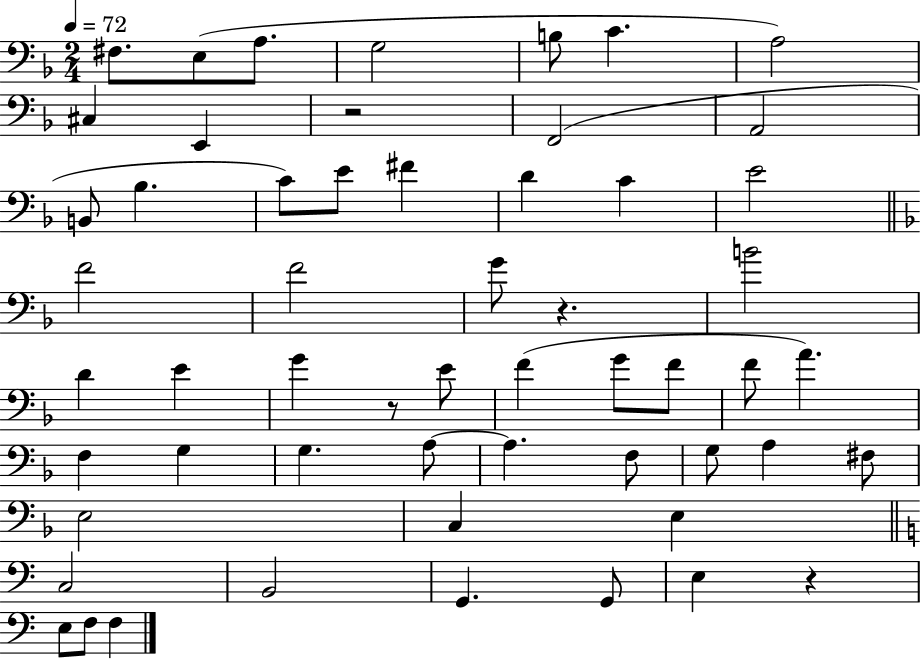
{
  \clef bass
  \numericTimeSignature
  \time 2/4
  \key f \major
  \tempo 4 = 72
  fis8. e8( a8. | g2 | b8 c'4. | a2) | \break cis4 e,4 | r2 | f,2( | a,2 | \break b,8 bes4. | c'8) e'8 fis'4 | d'4 c'4 | e'2 | \break \bar "||" \break \key f \major f'2 | f'2 | g'8 r4. | b'2 | \break d'4 e'4 | g'4 r8 e'8 | f'4( g'8 f'8 | f'8 a'4.) | \break f4 g4 | g4. a8~ | a4. f8 | g8 a4 fis8 | \break e2 | c4 e4 | \bar "||" \break \key a \minor c2 | b,2 | g,4. g,8 | e4 r4 | \break e8 f8 f4 | \bar "|."
}